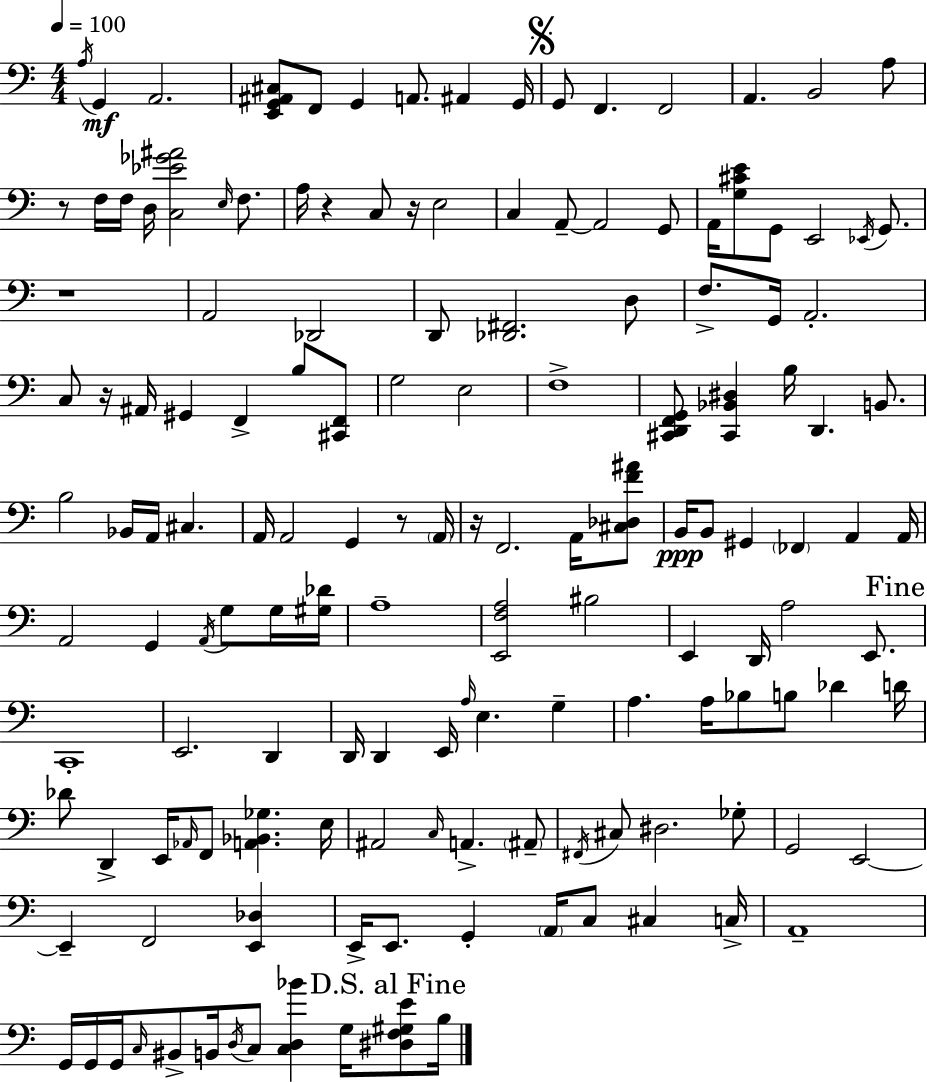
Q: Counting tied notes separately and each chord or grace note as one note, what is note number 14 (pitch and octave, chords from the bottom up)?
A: B2